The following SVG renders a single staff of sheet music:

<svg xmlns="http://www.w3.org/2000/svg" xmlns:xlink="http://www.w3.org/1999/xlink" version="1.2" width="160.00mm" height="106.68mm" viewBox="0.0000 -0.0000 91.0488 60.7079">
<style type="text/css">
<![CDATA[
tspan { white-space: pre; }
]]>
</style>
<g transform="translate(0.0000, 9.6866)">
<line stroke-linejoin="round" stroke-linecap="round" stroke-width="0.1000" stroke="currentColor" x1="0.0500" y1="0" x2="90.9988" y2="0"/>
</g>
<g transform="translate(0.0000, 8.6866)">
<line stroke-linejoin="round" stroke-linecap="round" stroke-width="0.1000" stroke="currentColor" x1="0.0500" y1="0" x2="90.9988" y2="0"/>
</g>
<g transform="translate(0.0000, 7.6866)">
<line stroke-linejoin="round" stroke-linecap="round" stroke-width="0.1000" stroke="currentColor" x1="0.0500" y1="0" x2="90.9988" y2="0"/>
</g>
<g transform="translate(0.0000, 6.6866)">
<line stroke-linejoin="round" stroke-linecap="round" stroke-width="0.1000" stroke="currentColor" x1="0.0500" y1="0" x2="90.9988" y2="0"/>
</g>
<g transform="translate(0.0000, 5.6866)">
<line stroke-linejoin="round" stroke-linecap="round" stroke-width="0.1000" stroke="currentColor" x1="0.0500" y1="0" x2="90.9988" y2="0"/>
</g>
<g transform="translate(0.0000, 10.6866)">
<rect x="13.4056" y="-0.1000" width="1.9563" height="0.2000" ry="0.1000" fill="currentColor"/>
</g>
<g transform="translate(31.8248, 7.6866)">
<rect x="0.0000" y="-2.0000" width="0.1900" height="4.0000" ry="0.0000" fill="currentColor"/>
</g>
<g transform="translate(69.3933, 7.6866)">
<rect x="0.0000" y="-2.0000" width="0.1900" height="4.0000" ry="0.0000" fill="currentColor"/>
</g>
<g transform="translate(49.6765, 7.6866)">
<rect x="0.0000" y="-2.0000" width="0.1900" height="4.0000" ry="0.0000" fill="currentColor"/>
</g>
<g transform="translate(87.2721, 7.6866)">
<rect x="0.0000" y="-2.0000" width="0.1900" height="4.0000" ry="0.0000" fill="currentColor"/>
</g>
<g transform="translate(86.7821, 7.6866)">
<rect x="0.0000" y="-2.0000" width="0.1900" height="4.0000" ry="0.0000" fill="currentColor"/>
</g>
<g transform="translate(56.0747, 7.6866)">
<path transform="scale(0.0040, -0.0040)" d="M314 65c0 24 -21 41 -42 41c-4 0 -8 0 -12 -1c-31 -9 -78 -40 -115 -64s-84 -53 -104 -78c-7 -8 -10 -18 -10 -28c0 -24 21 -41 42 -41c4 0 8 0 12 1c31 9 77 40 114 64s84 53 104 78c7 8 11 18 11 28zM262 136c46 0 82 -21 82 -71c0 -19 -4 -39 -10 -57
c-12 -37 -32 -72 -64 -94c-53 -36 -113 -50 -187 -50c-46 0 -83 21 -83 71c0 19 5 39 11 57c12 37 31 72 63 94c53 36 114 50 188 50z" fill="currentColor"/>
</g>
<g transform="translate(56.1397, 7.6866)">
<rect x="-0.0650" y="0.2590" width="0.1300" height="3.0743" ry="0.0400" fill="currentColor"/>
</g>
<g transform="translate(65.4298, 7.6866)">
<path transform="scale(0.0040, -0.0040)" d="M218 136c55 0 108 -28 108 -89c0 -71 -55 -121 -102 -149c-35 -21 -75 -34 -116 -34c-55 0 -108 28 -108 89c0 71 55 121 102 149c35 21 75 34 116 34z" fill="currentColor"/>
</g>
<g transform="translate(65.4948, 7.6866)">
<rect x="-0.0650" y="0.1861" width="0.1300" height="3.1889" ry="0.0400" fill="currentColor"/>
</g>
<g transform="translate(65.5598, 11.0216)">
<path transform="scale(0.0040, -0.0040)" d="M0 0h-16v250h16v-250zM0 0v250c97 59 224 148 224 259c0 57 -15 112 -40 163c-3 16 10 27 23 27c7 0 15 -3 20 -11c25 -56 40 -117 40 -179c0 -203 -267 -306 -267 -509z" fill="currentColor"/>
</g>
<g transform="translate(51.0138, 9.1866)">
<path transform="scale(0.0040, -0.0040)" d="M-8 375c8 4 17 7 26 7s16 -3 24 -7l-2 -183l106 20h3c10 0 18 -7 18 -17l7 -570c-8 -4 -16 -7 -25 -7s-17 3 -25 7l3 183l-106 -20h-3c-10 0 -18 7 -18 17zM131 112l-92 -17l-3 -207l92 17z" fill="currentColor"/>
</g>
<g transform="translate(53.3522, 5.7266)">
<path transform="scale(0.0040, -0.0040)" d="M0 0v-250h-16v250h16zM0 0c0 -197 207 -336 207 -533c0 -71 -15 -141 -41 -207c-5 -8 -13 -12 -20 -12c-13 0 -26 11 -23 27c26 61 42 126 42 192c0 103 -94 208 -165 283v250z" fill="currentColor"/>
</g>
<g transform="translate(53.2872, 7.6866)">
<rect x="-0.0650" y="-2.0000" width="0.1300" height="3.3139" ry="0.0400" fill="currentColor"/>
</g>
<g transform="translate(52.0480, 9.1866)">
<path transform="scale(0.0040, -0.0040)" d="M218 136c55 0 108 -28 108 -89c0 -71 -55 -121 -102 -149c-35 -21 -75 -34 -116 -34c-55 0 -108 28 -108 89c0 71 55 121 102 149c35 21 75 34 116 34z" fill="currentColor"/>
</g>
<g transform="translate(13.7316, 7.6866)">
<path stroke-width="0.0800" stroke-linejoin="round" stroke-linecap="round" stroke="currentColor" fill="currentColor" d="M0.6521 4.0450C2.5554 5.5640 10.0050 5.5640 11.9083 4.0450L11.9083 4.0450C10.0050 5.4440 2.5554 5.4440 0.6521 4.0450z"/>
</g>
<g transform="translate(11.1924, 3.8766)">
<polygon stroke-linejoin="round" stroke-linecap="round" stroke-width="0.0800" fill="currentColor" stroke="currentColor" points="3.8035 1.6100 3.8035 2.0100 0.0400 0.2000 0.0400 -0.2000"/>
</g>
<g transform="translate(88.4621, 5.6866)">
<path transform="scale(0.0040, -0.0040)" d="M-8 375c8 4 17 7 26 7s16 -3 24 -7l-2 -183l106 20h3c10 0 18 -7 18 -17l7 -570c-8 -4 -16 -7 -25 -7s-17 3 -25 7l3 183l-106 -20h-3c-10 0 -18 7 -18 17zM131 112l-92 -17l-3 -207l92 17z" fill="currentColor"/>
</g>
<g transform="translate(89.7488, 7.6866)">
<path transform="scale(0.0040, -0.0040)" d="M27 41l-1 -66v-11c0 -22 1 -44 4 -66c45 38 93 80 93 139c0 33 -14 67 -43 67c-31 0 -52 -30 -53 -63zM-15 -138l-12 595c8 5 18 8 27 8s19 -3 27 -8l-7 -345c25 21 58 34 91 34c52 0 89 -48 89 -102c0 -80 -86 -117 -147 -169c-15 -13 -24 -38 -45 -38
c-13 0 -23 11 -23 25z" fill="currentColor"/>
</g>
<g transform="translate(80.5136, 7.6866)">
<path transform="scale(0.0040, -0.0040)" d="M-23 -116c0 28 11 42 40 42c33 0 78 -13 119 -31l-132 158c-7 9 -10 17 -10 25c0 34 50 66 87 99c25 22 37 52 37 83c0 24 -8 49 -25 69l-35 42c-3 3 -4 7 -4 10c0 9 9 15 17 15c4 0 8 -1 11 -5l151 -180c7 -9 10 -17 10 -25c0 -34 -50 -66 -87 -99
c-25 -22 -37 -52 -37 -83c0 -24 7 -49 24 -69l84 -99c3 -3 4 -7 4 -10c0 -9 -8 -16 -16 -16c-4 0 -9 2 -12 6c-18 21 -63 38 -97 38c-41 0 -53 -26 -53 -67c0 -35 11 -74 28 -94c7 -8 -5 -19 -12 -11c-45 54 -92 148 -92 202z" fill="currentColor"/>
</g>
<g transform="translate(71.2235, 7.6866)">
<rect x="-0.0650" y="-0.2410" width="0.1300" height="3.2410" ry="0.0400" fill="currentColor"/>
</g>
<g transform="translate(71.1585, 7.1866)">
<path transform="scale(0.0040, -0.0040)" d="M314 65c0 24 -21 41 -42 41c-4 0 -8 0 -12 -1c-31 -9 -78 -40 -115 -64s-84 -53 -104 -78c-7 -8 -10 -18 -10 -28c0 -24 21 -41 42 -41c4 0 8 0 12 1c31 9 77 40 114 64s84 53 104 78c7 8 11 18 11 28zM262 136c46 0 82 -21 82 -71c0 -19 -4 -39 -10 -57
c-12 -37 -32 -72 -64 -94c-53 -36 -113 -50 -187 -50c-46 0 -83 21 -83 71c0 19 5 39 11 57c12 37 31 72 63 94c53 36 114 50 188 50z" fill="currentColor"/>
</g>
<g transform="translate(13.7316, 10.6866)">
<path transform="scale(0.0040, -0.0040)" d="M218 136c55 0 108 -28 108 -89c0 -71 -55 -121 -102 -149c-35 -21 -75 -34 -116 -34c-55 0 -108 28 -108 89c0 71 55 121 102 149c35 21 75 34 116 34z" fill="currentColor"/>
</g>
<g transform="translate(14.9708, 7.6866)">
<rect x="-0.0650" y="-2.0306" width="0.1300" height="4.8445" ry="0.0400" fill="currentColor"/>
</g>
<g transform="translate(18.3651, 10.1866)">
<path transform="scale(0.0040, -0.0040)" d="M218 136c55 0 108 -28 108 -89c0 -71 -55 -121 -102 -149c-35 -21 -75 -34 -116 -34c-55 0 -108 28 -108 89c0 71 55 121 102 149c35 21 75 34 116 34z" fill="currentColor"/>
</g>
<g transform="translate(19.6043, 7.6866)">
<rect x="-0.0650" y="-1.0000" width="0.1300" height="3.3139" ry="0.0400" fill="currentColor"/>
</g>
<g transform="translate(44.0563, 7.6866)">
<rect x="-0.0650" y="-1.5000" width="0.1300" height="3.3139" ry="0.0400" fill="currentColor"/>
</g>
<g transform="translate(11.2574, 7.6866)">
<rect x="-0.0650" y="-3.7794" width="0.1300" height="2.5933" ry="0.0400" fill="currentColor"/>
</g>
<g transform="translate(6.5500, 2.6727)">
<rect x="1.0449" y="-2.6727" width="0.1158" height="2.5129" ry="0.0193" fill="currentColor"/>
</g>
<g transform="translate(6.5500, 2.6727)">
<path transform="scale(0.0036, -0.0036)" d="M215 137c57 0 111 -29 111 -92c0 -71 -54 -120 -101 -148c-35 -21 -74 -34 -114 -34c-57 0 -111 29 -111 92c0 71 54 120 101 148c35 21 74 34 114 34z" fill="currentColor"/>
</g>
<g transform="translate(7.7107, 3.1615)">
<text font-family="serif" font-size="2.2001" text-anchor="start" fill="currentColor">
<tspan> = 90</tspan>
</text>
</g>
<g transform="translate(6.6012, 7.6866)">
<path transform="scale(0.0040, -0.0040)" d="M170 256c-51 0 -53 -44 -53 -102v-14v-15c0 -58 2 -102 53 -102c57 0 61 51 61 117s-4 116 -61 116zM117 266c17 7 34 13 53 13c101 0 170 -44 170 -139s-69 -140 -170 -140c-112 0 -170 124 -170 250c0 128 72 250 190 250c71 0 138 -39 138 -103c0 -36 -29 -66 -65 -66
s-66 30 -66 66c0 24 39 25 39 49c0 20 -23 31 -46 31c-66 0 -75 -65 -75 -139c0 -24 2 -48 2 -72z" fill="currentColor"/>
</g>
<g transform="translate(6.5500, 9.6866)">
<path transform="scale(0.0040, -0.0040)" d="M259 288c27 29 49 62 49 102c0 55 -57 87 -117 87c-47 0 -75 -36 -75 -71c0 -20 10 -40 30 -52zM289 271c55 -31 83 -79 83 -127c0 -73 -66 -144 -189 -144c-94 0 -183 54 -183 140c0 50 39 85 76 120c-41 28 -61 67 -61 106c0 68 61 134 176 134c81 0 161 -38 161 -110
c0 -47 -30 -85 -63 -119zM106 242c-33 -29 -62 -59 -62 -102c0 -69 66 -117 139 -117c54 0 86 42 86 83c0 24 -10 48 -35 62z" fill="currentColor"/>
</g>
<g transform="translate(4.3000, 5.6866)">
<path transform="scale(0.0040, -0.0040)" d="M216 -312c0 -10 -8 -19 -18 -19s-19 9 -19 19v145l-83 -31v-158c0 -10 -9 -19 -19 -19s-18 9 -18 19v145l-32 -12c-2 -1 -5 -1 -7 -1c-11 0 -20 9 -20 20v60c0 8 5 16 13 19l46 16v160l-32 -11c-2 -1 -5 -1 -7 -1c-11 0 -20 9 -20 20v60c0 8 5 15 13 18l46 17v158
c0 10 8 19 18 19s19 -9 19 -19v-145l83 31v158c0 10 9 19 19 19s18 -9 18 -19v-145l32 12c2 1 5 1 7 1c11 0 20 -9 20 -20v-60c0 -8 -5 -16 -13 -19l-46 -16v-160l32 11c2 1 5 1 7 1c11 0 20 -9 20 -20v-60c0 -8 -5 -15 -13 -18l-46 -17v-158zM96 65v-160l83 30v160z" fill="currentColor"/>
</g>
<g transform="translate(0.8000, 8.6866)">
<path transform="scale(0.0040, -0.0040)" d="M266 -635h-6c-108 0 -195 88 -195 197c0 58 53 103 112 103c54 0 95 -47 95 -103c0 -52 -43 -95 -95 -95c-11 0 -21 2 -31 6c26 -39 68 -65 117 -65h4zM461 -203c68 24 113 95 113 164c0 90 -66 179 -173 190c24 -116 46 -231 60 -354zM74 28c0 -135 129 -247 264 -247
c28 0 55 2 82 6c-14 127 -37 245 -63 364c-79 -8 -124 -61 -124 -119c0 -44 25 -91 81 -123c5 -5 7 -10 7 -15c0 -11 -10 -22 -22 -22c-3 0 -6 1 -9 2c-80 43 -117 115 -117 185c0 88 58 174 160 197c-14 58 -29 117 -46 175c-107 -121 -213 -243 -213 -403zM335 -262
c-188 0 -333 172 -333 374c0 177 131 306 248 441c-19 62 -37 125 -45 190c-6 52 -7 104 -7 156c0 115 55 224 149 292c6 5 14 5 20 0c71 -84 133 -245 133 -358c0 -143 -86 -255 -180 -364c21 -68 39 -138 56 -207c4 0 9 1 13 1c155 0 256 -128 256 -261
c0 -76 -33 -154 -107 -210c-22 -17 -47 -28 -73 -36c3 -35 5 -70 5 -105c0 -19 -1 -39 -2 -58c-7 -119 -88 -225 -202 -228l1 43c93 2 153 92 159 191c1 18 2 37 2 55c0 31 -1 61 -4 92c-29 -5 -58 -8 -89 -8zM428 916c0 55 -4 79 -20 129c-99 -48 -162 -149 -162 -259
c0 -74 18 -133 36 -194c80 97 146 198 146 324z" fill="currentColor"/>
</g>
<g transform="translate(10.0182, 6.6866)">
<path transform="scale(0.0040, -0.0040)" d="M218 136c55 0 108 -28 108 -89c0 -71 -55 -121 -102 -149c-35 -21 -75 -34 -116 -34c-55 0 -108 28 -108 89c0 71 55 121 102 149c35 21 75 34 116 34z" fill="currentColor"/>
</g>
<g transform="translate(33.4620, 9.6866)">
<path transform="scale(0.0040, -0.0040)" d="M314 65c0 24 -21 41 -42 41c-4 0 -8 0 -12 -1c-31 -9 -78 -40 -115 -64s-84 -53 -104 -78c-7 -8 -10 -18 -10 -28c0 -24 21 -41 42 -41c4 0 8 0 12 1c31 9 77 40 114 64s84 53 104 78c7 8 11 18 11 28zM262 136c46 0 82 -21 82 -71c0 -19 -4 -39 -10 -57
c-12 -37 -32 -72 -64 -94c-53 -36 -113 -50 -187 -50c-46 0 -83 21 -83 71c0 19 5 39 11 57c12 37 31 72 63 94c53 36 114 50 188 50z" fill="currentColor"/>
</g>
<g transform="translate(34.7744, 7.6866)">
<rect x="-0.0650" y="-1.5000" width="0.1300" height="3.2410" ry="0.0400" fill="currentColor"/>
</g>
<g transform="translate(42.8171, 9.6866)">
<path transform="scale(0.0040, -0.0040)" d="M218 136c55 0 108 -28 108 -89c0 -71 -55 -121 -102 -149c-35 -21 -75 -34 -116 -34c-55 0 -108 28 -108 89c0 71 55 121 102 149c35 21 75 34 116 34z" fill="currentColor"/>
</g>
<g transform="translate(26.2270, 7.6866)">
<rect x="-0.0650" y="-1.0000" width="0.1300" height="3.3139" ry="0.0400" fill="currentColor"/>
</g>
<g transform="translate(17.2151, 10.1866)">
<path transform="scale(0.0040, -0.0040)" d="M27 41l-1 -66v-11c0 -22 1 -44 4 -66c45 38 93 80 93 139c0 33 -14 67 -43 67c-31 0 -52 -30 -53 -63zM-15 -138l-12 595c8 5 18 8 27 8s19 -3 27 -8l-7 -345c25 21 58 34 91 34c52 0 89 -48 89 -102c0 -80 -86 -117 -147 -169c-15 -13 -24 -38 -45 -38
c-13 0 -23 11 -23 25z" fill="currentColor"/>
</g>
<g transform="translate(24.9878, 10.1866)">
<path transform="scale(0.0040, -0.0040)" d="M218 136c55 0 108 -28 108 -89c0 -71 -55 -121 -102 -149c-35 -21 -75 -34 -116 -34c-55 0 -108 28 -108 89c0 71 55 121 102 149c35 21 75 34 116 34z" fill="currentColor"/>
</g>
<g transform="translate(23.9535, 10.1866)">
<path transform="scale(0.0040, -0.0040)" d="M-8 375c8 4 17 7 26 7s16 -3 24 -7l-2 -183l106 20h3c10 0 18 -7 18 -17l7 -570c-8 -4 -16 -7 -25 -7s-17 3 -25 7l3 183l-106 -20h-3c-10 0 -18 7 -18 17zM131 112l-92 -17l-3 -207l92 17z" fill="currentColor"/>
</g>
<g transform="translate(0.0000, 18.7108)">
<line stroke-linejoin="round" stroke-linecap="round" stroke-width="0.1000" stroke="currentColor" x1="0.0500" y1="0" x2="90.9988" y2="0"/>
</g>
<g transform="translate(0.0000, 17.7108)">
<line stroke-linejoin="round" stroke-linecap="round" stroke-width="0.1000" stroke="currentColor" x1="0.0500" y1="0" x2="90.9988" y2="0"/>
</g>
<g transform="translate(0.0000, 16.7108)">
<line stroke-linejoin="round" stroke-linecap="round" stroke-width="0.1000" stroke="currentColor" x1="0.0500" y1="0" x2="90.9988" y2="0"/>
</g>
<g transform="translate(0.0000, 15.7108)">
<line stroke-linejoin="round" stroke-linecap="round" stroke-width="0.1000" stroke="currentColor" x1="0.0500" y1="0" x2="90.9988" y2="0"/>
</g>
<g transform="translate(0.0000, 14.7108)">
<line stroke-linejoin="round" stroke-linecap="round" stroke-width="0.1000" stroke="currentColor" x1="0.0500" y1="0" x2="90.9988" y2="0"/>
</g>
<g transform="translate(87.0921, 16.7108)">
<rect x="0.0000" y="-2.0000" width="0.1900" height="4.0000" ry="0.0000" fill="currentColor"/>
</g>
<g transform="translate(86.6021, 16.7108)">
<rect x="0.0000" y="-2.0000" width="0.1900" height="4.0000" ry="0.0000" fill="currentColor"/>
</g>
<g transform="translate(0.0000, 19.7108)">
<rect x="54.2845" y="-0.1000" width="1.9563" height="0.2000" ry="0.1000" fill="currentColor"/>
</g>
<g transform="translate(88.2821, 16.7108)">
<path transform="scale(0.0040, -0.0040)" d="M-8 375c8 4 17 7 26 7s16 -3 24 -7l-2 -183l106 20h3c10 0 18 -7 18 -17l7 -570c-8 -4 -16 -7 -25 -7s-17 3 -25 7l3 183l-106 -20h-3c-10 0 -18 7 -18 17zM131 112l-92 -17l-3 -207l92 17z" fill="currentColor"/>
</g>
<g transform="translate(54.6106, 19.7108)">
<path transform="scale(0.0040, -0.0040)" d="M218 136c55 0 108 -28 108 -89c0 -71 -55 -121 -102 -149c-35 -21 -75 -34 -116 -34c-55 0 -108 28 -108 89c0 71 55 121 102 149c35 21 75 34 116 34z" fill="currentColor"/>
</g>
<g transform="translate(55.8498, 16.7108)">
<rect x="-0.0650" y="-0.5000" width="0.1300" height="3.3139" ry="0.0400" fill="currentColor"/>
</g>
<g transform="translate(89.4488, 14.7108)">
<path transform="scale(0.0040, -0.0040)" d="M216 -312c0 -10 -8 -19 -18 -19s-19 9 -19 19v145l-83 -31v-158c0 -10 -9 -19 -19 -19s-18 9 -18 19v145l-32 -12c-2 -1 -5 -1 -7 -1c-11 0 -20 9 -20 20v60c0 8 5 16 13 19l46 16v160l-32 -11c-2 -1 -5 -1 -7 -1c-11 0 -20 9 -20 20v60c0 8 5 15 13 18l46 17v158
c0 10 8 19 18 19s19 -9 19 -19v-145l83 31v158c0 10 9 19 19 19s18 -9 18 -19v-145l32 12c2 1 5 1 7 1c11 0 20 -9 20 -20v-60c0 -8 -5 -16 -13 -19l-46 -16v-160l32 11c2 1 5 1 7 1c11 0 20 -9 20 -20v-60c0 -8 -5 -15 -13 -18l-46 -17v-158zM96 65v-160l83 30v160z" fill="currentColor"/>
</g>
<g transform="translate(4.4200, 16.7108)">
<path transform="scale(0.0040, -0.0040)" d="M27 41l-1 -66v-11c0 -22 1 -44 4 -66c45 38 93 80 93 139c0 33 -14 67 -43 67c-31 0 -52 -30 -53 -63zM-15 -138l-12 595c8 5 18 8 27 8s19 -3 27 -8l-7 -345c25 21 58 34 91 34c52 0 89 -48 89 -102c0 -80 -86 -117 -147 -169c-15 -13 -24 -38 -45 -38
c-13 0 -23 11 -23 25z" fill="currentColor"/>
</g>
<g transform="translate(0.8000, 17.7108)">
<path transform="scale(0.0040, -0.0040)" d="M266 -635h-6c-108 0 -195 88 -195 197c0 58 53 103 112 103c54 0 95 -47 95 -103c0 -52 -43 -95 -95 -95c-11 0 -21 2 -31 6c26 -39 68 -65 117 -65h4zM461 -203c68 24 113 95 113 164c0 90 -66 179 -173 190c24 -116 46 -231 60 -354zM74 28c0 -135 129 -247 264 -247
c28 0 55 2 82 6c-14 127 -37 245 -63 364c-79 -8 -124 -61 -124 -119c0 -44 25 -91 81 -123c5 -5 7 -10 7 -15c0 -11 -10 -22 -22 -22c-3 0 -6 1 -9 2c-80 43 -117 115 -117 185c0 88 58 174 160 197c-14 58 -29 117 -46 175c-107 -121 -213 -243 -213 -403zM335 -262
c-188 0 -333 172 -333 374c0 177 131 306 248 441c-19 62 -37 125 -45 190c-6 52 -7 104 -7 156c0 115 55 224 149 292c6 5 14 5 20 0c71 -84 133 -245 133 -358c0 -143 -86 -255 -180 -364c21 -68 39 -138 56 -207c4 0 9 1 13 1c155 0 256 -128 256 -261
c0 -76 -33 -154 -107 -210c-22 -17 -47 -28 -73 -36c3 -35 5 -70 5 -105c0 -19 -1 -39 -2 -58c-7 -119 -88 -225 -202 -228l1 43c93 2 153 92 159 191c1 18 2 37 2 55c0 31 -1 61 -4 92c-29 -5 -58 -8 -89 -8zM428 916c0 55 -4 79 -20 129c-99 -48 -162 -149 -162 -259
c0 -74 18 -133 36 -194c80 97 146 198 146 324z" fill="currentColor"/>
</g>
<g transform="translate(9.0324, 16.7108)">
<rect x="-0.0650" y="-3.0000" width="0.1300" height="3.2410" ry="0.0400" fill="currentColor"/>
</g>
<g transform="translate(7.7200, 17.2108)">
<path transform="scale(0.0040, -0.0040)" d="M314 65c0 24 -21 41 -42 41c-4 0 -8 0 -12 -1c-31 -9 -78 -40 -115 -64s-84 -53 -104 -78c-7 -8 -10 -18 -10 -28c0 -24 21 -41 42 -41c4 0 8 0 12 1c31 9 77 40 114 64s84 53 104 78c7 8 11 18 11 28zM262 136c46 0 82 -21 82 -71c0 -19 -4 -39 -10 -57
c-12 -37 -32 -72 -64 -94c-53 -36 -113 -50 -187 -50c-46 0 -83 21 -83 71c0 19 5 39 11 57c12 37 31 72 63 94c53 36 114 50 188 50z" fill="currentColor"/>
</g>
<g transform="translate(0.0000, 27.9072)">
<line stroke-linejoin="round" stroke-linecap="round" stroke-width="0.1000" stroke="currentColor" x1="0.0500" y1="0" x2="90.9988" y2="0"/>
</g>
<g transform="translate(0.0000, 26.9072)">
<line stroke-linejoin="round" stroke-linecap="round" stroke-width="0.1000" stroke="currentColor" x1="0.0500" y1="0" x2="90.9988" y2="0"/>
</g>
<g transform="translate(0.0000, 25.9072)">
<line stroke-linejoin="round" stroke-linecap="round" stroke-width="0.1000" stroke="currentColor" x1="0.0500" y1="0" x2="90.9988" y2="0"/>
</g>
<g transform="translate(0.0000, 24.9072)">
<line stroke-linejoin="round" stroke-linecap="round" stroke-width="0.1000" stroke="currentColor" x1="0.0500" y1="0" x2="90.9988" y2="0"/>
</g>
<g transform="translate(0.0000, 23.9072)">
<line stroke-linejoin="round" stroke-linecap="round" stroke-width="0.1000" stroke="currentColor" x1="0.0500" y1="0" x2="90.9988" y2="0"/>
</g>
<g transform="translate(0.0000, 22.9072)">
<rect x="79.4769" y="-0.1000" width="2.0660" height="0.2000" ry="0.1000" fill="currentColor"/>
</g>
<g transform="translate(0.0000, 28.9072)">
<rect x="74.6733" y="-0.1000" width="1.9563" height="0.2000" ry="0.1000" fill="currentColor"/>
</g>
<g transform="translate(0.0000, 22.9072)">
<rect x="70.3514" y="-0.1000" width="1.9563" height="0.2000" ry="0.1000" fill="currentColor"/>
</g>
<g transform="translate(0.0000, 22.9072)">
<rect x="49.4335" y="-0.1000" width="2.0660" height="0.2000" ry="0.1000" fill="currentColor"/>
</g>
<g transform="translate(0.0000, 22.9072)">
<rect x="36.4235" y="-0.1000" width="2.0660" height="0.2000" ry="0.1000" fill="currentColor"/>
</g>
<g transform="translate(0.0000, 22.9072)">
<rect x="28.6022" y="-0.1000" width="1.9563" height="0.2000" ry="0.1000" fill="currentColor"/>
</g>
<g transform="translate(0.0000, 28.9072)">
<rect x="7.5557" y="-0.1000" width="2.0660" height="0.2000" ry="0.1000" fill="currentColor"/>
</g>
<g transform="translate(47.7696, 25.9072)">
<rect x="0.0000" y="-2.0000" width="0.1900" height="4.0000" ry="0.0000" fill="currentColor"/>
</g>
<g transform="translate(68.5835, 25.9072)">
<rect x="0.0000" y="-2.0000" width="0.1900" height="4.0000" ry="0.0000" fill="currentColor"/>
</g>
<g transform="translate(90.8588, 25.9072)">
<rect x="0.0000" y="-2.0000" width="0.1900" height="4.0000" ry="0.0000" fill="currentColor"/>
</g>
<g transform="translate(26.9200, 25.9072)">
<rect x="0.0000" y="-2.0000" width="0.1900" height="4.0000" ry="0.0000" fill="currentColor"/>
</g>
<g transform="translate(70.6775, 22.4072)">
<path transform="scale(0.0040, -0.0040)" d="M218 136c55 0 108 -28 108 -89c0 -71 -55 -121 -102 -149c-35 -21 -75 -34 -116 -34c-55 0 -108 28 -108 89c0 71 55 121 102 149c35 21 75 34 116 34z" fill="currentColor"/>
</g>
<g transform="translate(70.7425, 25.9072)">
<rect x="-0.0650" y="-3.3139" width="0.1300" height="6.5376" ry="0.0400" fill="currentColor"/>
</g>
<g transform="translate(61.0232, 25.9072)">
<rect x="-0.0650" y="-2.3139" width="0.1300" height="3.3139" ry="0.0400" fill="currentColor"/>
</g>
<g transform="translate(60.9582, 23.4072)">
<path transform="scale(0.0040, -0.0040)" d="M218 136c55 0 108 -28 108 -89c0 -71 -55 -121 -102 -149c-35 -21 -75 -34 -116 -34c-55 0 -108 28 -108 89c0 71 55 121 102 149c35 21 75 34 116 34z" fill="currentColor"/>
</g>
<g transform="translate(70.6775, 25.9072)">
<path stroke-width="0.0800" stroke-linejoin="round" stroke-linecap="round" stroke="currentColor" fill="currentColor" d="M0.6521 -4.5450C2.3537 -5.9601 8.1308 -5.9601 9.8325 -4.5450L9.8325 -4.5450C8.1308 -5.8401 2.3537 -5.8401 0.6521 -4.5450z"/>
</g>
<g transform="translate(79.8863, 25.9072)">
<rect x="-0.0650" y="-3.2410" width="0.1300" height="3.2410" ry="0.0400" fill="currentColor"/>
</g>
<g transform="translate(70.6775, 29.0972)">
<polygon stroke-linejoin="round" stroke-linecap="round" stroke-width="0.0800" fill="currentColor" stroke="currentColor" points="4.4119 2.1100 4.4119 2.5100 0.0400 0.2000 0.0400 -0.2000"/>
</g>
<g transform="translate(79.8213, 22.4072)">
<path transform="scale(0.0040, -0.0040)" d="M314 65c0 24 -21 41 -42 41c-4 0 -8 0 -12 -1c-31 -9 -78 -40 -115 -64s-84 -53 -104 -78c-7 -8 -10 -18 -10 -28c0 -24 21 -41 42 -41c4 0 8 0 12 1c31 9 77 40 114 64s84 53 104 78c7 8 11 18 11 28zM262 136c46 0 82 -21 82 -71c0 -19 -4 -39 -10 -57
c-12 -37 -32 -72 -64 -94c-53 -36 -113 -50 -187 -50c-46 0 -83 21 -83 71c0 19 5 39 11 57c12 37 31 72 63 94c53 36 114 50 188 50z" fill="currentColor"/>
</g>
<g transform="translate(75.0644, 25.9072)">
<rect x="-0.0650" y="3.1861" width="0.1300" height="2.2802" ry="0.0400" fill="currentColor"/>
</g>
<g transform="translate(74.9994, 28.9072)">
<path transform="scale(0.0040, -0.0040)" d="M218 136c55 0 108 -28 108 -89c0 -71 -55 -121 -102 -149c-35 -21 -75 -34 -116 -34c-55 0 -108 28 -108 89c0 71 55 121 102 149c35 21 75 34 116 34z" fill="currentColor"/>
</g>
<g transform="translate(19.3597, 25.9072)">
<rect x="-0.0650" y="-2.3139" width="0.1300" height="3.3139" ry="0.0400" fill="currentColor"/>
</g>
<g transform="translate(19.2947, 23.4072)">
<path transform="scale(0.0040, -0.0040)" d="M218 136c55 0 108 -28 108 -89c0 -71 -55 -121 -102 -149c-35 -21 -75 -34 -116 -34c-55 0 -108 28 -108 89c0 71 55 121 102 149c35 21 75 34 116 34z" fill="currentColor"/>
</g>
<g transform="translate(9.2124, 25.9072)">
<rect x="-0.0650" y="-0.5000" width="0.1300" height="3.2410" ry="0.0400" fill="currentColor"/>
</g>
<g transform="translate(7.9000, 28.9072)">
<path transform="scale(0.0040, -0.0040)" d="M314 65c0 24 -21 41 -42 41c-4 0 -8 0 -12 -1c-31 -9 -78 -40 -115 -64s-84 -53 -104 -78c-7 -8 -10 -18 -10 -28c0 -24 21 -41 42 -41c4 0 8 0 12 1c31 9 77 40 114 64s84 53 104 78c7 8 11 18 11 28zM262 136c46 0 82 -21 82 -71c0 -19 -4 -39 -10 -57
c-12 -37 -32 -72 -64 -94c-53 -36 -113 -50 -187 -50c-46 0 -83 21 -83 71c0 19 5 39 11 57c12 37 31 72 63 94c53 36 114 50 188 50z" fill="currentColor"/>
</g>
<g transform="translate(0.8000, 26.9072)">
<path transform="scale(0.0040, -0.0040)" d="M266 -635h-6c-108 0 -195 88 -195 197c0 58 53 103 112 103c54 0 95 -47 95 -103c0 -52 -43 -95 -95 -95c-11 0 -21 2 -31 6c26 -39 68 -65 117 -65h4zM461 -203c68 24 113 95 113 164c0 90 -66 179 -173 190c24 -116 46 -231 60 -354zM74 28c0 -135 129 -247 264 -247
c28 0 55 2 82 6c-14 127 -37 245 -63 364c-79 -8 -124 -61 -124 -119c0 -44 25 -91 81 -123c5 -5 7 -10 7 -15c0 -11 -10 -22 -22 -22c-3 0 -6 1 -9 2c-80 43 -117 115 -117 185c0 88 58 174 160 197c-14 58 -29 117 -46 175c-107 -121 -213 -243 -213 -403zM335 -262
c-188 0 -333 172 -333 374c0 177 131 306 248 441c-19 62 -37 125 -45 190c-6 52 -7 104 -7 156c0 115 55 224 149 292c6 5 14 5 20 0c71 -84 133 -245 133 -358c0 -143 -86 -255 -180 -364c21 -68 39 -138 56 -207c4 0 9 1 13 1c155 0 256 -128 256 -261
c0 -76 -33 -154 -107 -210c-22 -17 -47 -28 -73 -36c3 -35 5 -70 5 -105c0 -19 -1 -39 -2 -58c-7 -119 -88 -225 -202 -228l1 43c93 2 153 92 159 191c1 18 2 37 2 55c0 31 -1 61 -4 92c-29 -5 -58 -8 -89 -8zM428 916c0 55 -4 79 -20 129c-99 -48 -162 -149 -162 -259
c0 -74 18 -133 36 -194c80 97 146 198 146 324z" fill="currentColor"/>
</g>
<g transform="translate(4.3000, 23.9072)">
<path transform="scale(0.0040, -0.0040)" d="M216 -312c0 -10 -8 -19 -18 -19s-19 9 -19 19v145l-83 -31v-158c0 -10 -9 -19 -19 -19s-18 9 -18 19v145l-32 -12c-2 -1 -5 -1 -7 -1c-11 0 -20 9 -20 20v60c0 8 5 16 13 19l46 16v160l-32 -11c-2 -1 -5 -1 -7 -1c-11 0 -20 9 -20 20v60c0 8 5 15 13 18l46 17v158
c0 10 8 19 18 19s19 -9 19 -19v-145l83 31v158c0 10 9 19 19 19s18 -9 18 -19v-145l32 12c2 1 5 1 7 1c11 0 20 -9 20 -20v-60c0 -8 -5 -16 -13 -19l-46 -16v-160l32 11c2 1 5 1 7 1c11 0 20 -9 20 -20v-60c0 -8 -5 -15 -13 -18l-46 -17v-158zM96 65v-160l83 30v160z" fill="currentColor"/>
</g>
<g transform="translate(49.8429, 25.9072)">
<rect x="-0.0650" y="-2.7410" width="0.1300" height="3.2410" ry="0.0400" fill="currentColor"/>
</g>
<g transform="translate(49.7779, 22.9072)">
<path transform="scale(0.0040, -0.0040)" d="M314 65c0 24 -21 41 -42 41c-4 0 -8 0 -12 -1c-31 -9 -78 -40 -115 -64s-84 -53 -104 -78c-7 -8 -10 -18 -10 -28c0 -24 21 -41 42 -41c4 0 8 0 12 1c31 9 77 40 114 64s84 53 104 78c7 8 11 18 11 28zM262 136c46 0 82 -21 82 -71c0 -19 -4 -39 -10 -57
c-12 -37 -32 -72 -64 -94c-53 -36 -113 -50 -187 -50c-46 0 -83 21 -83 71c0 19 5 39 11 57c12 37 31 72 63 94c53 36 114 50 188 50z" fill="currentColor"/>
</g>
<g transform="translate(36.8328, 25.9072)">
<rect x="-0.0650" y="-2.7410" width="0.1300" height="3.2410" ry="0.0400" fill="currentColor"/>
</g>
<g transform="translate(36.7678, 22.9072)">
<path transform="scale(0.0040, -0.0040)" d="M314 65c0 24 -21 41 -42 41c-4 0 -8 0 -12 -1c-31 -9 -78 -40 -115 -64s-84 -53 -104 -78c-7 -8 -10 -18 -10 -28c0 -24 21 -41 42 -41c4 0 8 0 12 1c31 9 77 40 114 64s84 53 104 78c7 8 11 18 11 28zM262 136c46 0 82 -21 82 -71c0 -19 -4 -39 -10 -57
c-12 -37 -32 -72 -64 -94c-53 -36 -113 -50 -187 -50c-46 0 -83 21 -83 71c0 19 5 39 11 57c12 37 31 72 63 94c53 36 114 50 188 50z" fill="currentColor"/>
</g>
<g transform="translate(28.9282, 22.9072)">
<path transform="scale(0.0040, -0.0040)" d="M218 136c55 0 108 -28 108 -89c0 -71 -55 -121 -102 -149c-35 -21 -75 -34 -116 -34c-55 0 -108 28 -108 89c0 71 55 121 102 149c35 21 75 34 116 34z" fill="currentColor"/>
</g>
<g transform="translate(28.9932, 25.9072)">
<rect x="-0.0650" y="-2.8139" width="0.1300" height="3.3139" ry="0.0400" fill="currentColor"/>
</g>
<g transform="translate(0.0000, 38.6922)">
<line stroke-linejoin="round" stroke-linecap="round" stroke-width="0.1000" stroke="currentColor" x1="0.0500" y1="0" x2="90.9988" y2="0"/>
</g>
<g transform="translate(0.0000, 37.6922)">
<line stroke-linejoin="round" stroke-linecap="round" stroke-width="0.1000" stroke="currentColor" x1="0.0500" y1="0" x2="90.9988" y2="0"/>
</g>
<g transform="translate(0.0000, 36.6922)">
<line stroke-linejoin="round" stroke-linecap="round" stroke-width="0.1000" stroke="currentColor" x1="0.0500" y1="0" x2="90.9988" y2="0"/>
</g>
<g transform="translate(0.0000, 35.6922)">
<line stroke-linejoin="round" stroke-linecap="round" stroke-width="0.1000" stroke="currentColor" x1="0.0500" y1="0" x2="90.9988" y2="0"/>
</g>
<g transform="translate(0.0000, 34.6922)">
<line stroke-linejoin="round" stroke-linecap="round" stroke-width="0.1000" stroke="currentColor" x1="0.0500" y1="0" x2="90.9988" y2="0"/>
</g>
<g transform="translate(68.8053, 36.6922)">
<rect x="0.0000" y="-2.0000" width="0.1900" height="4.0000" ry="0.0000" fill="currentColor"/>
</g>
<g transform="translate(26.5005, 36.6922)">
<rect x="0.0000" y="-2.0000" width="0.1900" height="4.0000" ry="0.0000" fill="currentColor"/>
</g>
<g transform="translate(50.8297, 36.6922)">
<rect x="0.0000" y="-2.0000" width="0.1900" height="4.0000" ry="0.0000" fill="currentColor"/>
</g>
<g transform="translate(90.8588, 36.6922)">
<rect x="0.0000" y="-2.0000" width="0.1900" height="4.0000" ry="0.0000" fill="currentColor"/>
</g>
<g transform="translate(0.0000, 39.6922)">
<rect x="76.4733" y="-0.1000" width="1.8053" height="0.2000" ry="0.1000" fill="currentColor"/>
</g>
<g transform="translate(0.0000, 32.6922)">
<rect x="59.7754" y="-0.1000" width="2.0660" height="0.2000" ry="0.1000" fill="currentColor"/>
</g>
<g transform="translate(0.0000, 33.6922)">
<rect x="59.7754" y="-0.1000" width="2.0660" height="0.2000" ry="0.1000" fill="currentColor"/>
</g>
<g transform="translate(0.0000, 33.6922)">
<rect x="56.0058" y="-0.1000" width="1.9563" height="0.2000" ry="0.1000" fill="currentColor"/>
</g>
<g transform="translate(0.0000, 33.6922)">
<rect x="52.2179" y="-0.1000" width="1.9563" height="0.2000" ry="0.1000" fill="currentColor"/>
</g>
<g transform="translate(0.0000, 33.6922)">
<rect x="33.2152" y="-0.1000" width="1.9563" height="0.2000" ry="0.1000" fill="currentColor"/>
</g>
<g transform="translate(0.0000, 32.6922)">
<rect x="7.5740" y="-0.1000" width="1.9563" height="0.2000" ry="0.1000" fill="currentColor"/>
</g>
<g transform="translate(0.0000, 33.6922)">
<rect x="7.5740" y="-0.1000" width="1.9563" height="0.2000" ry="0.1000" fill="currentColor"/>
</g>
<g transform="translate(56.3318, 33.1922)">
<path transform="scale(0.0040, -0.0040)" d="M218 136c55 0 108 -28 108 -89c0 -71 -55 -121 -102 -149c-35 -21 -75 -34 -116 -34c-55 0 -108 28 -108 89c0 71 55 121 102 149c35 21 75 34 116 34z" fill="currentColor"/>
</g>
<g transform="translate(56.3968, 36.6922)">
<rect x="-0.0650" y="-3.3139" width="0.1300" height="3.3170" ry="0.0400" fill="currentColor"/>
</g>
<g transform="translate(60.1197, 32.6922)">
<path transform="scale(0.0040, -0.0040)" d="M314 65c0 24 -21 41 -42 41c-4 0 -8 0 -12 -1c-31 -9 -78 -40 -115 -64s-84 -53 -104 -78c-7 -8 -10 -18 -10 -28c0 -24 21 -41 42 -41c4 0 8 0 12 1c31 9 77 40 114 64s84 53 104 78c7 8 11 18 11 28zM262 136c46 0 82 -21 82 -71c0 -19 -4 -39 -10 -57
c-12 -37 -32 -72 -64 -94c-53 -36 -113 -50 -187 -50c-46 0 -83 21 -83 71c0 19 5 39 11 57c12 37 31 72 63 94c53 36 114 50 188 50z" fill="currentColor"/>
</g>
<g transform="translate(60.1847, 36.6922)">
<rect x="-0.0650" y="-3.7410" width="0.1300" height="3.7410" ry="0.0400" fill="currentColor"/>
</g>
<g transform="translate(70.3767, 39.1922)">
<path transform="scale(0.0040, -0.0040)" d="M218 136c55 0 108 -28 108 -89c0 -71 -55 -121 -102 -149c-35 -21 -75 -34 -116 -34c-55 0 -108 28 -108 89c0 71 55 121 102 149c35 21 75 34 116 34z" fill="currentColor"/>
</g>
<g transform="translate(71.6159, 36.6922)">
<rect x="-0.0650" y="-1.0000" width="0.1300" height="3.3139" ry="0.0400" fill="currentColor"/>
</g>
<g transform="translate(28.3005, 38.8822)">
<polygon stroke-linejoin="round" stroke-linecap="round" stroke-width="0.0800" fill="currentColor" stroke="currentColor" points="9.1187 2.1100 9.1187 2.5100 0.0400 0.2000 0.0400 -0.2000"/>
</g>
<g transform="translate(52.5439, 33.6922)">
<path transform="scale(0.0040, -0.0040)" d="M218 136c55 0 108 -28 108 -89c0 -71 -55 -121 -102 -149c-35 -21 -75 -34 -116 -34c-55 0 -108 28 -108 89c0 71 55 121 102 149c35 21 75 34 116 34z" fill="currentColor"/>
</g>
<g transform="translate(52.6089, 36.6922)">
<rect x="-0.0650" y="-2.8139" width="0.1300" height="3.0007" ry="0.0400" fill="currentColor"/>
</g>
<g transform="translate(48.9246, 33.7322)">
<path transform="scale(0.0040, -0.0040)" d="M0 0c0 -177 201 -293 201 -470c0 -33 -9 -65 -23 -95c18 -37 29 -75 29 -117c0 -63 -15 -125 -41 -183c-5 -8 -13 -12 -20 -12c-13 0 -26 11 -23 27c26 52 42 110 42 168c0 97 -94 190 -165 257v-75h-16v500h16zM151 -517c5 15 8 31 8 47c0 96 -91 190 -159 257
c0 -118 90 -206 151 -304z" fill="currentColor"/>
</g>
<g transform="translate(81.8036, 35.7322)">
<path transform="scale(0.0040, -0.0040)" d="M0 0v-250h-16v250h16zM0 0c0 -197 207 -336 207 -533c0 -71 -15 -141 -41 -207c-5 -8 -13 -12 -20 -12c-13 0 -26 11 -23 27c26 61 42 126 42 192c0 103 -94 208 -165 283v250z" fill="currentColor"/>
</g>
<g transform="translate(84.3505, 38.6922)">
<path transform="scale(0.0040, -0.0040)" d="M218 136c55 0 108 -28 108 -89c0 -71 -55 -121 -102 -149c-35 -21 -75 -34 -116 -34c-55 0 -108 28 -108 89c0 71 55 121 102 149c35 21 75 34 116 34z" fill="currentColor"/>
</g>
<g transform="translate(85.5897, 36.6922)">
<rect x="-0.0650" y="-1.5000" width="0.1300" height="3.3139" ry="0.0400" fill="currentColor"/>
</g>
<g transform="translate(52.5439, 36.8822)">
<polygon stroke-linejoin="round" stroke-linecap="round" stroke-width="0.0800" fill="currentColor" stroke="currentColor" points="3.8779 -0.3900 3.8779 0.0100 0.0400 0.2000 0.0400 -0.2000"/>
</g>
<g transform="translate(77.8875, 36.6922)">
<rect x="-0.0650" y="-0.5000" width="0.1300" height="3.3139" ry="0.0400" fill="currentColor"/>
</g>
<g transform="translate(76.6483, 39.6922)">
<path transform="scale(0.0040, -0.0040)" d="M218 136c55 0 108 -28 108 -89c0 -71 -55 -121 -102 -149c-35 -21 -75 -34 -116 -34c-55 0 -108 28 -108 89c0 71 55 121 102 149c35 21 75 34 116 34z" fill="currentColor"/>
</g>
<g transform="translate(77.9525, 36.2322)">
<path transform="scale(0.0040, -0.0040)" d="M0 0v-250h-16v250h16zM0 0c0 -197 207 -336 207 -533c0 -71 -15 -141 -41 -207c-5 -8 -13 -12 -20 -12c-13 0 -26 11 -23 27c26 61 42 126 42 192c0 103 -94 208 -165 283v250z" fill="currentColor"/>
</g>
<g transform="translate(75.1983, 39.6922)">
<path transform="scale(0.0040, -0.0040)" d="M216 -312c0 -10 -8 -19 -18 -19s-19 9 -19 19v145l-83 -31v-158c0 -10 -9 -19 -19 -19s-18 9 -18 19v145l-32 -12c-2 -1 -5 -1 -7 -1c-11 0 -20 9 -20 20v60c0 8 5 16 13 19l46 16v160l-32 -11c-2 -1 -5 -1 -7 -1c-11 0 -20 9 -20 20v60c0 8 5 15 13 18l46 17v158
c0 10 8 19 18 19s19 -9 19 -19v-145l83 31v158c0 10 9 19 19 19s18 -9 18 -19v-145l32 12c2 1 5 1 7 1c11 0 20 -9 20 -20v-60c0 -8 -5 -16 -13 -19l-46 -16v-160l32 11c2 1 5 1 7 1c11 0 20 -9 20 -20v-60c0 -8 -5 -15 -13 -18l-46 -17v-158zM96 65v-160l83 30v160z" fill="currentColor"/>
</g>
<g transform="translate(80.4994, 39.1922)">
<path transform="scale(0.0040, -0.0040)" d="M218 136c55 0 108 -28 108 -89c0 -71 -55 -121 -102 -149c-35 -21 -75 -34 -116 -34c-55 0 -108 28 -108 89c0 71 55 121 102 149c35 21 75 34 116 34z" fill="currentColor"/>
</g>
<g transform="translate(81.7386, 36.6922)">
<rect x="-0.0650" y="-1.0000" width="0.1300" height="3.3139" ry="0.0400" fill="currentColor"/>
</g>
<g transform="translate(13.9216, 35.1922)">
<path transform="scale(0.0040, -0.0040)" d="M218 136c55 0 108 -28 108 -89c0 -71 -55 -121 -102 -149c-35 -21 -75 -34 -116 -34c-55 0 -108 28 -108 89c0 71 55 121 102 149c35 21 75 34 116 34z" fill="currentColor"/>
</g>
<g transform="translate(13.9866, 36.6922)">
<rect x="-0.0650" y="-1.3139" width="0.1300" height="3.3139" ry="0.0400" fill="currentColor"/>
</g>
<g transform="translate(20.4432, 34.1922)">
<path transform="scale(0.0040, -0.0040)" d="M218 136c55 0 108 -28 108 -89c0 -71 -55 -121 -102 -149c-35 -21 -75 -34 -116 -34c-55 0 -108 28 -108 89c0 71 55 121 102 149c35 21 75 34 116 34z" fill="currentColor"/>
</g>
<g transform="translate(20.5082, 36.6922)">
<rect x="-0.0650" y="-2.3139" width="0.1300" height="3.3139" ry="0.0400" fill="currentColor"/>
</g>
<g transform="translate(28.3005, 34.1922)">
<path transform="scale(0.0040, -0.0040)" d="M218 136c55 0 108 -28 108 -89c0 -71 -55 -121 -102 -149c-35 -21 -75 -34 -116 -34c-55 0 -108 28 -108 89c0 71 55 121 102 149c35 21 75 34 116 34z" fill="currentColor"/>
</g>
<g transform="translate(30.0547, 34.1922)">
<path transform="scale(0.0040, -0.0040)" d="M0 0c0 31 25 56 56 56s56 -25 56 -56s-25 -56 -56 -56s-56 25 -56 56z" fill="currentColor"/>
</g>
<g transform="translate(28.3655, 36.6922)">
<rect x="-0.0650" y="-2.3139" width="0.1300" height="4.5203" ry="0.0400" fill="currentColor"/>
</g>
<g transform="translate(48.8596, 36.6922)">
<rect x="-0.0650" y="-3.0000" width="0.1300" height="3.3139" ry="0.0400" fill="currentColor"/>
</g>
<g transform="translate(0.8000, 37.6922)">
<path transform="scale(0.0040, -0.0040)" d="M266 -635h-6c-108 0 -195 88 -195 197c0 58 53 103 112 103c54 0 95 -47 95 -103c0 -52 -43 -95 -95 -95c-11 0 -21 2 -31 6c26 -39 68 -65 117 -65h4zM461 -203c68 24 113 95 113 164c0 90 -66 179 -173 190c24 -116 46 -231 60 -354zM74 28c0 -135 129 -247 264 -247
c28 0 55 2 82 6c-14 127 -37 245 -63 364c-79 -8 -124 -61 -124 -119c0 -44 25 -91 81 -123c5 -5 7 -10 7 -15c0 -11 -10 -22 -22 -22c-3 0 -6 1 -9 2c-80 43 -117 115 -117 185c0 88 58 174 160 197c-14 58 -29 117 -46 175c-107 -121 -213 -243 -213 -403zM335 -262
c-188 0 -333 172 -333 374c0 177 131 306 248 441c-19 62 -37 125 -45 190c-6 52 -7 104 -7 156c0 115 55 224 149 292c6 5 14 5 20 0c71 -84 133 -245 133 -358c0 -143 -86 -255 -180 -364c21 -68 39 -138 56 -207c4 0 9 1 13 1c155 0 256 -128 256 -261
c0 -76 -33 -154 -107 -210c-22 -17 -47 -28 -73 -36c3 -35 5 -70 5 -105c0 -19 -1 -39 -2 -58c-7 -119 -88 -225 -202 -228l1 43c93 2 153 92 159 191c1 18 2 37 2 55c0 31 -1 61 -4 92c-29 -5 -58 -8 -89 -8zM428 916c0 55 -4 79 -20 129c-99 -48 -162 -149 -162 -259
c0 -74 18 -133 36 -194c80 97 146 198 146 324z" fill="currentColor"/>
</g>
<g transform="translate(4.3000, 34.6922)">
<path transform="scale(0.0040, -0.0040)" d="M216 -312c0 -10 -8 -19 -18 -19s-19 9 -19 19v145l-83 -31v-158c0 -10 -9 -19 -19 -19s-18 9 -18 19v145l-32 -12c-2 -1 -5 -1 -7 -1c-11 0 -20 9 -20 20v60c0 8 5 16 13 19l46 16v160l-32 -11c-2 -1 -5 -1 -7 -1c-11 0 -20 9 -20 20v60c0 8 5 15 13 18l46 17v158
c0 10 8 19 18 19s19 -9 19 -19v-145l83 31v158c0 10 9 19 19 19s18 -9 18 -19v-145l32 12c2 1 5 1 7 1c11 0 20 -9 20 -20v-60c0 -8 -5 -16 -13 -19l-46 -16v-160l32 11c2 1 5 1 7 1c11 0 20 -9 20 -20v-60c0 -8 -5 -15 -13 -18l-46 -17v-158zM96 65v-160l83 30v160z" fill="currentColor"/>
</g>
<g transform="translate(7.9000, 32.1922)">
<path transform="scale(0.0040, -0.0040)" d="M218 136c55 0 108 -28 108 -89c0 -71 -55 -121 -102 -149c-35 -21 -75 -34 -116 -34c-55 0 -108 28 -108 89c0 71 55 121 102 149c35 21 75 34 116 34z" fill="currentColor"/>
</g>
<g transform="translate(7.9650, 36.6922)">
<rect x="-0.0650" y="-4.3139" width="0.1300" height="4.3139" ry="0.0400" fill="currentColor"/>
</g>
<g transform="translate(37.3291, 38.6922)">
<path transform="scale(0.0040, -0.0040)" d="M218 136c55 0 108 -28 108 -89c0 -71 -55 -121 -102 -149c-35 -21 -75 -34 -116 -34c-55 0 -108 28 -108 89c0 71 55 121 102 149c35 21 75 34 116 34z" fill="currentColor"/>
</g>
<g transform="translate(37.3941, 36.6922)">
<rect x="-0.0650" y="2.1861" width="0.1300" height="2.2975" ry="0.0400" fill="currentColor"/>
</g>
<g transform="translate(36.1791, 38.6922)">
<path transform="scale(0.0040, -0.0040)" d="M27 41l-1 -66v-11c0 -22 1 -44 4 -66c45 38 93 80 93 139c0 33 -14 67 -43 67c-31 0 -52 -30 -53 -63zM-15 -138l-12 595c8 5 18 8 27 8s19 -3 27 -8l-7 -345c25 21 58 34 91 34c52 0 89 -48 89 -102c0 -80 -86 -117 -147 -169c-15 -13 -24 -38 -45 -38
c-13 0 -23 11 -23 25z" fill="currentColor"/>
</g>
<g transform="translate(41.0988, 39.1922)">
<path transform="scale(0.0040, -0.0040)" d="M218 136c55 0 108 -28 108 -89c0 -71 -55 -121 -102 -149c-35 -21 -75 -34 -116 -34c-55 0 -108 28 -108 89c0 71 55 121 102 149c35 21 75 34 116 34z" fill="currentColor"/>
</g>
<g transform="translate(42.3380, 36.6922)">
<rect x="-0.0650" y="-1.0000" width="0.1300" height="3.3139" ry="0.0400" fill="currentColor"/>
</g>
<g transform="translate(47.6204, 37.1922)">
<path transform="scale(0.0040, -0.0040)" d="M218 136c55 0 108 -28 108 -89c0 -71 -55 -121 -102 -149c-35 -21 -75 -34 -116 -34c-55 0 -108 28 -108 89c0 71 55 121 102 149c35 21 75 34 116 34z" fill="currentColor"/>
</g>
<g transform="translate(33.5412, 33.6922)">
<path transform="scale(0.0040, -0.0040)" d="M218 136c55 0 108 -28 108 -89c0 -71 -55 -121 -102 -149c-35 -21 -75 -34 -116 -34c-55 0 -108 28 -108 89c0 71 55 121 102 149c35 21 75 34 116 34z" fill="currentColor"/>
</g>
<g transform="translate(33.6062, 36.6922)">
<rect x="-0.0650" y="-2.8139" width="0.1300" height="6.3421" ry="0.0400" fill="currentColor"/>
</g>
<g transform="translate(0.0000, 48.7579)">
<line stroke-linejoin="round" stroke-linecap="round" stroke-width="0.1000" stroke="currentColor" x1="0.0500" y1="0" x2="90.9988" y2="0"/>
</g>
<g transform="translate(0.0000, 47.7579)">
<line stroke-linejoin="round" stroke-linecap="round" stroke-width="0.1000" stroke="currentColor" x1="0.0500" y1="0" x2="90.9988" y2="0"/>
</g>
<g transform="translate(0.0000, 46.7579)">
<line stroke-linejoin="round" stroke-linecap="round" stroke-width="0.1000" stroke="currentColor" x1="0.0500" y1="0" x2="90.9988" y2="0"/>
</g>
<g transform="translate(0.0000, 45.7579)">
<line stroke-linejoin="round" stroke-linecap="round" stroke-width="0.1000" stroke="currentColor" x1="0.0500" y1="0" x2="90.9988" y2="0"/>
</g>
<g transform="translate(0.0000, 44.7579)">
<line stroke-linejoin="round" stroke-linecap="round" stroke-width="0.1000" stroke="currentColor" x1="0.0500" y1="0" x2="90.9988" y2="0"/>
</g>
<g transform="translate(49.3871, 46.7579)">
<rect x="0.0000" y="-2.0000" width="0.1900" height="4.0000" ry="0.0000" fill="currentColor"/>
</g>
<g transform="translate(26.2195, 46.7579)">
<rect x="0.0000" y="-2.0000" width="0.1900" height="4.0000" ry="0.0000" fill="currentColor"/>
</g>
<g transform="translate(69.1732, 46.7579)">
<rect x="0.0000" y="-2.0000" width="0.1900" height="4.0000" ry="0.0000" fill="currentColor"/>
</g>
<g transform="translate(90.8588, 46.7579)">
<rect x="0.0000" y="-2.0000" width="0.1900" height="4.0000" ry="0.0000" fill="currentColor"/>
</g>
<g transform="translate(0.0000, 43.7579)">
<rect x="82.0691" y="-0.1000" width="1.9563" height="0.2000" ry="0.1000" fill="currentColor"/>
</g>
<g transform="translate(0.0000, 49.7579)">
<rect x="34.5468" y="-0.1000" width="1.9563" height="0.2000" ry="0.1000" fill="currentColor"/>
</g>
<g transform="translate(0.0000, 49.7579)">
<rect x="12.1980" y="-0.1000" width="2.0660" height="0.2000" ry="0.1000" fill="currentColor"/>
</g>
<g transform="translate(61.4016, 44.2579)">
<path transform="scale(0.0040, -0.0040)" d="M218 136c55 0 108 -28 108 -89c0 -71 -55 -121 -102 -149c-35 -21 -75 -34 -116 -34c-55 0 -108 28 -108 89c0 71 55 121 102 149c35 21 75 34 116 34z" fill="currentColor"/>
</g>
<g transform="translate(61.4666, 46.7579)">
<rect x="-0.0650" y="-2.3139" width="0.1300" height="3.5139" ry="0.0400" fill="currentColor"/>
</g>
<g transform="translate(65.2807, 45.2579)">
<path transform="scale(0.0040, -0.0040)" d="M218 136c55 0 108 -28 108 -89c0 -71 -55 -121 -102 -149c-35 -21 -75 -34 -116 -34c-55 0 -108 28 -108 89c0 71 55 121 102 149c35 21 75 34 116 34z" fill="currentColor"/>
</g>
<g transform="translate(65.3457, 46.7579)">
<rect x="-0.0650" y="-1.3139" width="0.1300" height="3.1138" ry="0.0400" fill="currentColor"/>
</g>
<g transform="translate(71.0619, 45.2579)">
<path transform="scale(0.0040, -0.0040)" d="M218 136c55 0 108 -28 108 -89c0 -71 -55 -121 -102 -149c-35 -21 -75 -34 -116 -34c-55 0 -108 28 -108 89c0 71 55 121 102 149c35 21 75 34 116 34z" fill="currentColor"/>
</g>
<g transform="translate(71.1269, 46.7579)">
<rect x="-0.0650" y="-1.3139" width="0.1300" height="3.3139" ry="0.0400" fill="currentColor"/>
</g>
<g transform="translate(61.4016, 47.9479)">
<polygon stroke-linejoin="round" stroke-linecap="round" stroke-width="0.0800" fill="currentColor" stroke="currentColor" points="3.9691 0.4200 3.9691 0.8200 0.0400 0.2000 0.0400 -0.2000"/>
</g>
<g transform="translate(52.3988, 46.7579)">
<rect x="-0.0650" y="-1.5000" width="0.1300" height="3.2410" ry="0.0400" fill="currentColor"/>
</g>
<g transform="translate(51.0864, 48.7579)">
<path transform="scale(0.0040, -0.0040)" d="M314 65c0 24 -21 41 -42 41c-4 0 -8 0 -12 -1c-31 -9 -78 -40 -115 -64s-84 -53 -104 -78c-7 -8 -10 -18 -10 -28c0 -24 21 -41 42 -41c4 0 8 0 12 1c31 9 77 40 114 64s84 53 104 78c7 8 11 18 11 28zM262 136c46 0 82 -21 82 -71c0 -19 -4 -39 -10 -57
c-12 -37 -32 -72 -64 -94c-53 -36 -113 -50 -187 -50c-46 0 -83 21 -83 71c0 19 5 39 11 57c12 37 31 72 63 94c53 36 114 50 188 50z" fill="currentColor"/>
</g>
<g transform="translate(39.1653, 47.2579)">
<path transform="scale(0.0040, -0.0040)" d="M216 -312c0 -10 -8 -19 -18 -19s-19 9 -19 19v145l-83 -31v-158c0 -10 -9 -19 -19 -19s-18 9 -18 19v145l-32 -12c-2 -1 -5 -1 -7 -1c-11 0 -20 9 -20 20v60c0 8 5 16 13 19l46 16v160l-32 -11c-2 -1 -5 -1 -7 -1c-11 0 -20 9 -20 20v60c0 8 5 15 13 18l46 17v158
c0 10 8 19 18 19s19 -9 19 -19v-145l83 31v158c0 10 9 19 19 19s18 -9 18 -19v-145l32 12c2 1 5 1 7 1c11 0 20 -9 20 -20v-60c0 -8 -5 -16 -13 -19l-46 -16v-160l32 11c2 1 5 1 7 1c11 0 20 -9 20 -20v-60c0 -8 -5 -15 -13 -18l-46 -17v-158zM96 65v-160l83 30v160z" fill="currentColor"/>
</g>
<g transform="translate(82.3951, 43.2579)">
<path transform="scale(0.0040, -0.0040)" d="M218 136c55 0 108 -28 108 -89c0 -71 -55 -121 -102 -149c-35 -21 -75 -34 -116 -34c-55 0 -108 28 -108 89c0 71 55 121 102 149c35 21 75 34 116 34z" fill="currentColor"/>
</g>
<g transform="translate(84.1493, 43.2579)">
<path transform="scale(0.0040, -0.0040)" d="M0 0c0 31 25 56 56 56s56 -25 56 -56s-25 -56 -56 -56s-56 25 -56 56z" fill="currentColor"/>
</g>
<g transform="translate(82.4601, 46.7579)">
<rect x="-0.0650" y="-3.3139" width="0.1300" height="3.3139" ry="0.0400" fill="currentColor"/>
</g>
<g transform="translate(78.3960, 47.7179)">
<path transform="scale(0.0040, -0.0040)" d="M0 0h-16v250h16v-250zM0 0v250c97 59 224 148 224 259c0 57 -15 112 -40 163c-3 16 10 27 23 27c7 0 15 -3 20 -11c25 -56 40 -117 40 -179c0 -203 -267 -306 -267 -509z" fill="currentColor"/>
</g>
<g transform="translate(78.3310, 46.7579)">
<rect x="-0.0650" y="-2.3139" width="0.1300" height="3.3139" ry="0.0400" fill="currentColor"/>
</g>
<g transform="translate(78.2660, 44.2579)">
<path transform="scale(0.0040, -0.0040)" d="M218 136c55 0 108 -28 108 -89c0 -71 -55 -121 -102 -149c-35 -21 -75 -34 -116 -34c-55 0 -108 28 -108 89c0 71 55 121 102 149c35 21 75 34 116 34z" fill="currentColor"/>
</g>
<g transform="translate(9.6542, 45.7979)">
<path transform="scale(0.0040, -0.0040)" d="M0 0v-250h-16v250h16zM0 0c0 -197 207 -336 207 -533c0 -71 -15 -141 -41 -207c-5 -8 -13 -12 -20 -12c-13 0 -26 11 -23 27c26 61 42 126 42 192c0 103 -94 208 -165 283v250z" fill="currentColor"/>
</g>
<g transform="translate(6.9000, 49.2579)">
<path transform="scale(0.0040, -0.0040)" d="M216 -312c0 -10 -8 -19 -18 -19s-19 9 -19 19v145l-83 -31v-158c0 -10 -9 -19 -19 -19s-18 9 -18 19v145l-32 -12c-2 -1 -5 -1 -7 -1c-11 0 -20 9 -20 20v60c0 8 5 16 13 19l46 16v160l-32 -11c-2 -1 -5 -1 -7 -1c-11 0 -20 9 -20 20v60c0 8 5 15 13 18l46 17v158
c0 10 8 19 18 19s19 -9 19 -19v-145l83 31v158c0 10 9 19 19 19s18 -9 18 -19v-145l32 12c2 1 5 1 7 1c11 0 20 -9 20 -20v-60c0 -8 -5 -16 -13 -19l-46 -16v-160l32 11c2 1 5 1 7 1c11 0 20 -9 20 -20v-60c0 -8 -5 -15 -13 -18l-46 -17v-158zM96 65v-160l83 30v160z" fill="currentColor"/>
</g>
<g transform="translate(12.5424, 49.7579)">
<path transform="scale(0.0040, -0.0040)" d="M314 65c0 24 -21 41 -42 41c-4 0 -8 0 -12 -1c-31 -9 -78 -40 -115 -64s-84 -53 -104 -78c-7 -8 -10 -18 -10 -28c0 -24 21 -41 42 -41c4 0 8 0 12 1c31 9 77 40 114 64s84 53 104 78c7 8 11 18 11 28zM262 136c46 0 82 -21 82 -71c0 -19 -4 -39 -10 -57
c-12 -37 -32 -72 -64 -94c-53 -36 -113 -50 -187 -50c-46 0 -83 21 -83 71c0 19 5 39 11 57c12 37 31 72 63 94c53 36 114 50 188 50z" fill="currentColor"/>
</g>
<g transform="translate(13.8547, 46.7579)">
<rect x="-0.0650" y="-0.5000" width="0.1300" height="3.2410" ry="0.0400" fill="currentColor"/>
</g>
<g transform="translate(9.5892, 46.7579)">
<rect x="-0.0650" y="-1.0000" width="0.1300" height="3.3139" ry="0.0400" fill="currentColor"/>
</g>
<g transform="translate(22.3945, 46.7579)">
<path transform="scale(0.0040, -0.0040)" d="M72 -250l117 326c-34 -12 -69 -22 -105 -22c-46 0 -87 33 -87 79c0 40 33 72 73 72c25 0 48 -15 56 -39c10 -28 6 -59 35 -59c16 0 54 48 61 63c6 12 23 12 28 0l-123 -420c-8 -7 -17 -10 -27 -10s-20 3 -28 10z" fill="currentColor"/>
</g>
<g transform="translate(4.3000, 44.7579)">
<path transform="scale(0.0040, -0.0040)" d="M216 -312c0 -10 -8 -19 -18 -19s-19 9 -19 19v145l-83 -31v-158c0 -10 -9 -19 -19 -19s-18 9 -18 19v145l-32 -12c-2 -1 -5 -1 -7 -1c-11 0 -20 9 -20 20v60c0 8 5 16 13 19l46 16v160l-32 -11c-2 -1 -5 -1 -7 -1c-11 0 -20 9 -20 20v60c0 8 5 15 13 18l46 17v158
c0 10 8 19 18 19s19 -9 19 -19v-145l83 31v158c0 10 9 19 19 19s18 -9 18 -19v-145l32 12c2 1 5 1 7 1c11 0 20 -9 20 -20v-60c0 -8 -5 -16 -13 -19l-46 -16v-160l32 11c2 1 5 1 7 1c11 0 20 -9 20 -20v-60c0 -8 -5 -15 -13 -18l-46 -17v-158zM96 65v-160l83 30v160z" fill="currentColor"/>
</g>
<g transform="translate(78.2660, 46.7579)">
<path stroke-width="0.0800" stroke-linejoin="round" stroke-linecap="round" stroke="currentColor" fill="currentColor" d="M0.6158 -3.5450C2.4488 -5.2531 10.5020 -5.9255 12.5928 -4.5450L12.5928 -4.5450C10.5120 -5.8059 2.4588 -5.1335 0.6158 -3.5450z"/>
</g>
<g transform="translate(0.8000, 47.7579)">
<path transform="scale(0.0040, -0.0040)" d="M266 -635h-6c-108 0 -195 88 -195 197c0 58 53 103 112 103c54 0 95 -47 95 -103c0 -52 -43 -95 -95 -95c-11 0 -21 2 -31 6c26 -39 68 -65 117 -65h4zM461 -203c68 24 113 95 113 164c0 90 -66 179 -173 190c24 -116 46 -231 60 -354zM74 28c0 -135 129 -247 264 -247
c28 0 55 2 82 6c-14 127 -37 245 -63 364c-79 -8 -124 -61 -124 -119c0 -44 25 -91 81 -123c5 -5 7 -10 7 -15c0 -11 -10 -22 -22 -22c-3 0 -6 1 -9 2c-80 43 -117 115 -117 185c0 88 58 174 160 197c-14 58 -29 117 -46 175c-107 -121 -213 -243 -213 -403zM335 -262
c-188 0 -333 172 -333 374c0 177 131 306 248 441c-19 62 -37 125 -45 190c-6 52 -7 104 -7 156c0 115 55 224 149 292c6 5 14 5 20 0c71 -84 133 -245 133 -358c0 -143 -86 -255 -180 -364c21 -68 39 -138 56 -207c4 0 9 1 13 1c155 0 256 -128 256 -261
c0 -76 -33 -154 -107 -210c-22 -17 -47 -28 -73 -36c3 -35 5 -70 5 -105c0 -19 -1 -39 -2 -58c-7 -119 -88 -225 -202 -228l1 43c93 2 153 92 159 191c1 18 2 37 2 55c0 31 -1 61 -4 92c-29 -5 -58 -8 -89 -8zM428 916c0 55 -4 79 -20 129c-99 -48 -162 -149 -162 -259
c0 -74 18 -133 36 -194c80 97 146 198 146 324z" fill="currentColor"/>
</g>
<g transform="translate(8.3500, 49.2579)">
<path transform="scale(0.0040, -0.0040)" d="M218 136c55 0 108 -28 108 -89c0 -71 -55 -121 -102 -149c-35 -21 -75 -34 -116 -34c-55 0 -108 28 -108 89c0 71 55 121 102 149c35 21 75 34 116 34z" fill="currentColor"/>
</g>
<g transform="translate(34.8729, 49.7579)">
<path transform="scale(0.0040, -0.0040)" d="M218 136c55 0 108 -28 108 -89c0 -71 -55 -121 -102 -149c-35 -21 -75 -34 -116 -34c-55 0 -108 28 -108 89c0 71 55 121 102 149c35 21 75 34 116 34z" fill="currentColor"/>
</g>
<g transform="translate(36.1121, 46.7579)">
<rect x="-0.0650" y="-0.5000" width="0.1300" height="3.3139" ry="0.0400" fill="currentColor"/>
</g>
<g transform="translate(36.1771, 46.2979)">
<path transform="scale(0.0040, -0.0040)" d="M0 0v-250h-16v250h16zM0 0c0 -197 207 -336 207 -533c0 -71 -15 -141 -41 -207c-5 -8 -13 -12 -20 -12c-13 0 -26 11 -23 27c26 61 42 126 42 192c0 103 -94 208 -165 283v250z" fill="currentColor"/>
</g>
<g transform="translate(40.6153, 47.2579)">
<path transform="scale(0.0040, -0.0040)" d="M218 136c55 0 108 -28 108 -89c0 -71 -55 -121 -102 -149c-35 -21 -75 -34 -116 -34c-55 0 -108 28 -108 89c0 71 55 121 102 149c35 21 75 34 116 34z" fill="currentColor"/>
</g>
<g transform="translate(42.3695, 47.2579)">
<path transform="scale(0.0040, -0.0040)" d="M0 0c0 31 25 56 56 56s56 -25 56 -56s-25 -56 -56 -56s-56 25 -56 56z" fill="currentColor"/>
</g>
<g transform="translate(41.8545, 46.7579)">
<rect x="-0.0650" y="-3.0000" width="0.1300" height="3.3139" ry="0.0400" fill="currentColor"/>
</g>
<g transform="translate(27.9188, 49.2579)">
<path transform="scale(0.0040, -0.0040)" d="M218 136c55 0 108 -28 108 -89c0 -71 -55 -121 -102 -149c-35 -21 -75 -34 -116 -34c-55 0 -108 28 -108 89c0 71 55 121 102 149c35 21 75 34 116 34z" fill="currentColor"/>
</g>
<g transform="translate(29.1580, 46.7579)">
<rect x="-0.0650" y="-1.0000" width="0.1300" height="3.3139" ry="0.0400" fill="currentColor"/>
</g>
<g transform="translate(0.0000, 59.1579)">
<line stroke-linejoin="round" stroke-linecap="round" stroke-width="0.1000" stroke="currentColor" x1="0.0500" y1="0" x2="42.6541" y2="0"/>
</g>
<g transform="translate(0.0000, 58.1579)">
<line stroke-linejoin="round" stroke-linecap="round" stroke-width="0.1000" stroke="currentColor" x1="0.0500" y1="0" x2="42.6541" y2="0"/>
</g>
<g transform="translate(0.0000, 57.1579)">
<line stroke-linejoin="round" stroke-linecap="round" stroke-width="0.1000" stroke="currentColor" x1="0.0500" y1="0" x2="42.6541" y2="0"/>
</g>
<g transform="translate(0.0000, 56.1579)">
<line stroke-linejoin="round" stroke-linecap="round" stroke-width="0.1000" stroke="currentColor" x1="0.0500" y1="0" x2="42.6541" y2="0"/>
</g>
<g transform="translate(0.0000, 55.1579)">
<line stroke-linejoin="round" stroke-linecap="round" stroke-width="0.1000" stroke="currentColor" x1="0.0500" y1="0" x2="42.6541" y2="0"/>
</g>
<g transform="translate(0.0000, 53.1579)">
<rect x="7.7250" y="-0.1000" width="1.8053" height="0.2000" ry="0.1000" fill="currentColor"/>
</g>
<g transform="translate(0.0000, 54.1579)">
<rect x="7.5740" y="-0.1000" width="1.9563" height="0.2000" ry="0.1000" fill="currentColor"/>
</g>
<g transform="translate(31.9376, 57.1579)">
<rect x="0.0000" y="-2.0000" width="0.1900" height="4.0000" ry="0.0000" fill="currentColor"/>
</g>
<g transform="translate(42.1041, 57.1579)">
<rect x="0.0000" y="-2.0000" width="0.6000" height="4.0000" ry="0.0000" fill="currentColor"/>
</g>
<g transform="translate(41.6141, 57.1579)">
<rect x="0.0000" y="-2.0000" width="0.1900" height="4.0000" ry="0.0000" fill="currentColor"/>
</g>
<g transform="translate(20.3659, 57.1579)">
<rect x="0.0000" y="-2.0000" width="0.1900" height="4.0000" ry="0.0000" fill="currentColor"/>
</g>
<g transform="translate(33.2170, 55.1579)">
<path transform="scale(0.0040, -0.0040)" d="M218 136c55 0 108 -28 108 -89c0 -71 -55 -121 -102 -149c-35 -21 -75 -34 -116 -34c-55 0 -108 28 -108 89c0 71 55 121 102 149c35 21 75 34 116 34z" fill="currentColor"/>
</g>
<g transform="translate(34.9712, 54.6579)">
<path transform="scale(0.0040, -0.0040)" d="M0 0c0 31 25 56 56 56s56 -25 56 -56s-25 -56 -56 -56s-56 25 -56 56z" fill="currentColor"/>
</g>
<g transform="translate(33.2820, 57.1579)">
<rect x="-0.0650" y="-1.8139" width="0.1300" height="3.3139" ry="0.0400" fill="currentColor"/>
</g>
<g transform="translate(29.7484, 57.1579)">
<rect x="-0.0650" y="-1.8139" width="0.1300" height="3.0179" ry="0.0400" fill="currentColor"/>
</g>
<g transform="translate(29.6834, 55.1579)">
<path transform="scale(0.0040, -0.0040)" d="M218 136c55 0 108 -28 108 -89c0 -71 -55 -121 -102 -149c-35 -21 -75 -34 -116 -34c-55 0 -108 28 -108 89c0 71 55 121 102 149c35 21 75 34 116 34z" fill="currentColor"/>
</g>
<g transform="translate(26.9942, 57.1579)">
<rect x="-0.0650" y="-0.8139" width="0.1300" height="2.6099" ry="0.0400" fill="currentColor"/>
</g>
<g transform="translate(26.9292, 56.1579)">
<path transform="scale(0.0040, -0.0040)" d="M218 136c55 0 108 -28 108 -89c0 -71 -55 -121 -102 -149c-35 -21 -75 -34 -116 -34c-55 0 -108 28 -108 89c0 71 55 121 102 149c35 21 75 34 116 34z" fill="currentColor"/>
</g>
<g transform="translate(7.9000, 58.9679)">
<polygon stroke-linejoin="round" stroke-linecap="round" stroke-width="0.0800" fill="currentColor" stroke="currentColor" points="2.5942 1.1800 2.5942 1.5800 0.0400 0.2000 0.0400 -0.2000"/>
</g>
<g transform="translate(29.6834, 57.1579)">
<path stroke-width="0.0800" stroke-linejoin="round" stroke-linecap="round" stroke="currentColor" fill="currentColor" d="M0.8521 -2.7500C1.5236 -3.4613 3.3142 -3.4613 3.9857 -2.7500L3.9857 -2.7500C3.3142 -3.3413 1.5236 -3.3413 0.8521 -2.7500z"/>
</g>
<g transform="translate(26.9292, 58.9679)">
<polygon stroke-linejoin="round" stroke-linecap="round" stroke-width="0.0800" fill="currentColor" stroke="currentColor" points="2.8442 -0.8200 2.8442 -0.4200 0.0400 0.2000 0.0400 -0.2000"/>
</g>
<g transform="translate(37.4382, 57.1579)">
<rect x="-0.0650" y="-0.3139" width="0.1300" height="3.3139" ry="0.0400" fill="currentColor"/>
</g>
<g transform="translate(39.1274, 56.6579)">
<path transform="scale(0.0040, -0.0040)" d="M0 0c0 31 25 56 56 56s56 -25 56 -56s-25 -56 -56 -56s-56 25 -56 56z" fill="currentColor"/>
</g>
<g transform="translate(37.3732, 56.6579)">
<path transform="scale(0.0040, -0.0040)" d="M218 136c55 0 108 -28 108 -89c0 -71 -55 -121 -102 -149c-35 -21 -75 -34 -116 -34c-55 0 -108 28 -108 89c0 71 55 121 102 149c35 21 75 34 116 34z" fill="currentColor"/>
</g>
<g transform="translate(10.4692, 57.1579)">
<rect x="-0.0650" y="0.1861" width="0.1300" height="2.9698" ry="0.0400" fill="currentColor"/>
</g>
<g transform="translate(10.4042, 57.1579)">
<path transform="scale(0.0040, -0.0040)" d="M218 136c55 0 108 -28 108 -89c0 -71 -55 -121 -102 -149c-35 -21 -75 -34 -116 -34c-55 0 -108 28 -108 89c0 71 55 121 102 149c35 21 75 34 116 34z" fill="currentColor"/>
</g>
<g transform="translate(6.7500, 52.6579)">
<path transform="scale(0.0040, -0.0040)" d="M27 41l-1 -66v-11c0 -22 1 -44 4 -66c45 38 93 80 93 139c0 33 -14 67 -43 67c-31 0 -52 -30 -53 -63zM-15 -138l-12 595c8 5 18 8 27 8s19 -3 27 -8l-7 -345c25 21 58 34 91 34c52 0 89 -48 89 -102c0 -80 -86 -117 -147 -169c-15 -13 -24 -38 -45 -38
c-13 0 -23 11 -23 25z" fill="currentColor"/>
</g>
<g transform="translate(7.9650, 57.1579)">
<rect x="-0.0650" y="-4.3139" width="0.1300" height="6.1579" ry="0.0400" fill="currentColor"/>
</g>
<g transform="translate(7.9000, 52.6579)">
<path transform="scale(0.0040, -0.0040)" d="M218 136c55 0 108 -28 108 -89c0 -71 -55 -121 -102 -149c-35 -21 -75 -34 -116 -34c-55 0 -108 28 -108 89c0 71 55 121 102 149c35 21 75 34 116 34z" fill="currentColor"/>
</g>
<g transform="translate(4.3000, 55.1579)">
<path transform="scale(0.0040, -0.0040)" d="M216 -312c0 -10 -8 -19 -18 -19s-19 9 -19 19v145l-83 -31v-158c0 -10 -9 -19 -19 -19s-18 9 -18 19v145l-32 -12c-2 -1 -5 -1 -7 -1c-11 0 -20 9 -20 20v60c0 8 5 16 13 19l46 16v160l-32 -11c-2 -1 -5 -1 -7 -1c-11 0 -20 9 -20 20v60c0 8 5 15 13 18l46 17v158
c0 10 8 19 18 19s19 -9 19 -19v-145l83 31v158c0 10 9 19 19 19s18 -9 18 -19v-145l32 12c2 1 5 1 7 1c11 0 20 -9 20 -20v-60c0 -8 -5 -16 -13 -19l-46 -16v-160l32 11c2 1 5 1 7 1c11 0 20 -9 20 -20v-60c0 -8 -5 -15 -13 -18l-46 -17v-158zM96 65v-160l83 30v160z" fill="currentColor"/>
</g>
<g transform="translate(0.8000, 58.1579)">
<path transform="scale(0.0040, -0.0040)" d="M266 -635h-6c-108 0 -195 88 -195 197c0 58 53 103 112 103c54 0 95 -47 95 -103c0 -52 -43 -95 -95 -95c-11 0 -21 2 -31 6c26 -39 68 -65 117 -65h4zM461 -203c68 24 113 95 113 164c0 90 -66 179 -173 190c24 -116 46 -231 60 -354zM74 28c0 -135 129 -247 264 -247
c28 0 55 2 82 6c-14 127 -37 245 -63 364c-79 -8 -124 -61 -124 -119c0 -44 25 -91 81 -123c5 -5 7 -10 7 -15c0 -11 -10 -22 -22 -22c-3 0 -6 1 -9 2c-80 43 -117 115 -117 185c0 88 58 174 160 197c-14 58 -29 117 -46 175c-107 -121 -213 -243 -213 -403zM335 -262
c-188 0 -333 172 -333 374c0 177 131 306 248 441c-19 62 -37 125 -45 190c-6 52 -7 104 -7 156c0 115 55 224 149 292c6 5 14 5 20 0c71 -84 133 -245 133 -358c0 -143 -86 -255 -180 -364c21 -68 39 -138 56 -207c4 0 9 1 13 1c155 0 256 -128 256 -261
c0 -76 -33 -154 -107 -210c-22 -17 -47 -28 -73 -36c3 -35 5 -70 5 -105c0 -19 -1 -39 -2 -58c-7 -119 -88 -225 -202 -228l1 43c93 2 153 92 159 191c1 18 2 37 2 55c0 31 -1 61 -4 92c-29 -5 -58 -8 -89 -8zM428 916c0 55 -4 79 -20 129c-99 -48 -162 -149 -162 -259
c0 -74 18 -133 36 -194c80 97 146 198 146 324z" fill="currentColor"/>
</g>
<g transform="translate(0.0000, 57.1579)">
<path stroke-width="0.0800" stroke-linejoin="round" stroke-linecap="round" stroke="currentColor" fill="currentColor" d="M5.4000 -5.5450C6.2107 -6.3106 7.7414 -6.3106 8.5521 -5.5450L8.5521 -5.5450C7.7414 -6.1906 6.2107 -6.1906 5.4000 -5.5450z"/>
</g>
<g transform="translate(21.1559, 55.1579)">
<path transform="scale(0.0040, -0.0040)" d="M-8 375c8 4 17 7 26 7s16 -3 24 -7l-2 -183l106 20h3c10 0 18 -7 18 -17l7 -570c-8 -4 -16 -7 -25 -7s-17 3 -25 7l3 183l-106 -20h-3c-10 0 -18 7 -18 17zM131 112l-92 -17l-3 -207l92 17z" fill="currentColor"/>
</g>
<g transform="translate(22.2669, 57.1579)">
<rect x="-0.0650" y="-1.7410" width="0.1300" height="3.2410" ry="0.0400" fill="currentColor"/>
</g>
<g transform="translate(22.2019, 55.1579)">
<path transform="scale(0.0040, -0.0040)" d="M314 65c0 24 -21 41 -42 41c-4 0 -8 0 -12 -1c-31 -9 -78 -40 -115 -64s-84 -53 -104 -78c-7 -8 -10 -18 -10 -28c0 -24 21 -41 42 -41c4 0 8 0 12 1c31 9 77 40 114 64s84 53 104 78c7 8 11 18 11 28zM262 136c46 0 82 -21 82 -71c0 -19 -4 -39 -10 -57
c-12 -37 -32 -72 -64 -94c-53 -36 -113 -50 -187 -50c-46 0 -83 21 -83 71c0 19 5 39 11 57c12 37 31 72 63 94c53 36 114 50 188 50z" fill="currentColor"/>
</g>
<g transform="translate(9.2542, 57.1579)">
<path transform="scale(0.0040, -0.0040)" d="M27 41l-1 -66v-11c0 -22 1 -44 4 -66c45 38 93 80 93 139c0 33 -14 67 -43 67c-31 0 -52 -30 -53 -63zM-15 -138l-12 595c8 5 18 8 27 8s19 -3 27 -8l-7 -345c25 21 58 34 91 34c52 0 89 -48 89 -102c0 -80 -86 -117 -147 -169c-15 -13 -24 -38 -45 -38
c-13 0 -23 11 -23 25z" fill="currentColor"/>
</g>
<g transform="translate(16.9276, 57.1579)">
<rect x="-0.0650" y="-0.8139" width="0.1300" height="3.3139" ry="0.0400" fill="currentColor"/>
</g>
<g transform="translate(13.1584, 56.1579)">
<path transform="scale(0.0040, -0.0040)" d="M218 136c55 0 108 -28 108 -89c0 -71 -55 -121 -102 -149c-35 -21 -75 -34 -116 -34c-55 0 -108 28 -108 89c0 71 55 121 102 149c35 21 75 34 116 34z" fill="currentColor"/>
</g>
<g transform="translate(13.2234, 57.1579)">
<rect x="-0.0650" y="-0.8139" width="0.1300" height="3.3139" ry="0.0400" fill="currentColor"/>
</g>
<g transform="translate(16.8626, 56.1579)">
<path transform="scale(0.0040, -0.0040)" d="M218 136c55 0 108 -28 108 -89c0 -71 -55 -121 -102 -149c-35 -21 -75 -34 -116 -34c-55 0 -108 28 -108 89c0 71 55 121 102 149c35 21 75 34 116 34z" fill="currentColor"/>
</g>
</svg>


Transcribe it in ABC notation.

X:1
T:
M:6/8
L:1/8
Q:1/4=90
K:G
d (C _D2 =D2) | E4 E2 | =F B4 B | c4 z2 ||
K:F
A4 C2 ||
K:G
C4 g2 | a2 a4 | a4 g2 | (b C b4) |
d'2 e2 g2 | g3/2 a _E D2 A/2 | a b c'4 | D2 ^C D E2 |
^D C4 z | D2 C ^A3 | E4 g e | e2 (g b3 |
_d') _B =d2 =d2 | =f4 d =f- | =f3 c3 |]